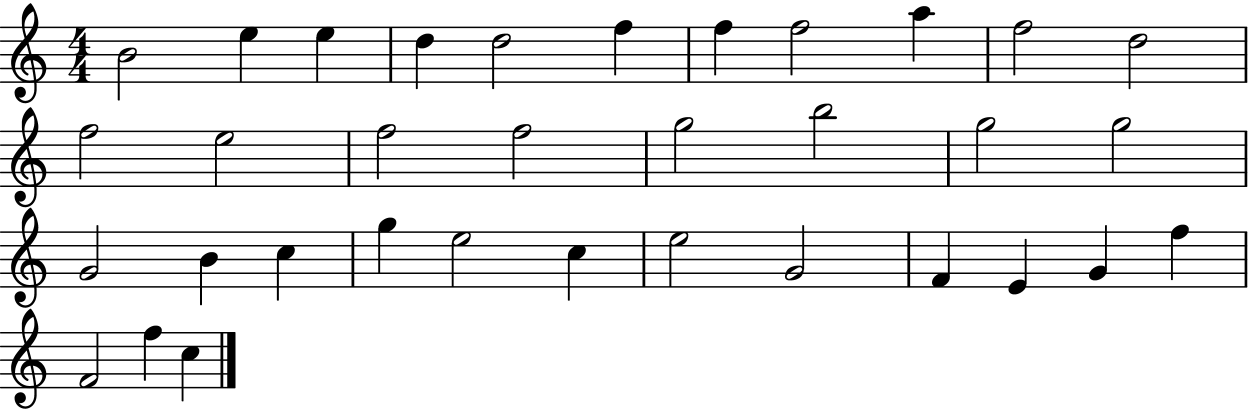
{
  \clef treble
  \numericTimeSignature
  \time 4/4
  \key c \major
  b'2 e''4 e''4 | d''4 d''2 f''4 | f''4 f''2 a''4 | f''2 d''2 | \break f''2 e''2 | f''2 f''2 | g''2 b''2 | g''2 g''2 | \break g'2 b'4 c''4 | g''4 e''2 c''4 | e''2 g'2 | f'4 e'4 g'4 f''4 | \break f'2 f''4 c''4 | \bar "|."
}